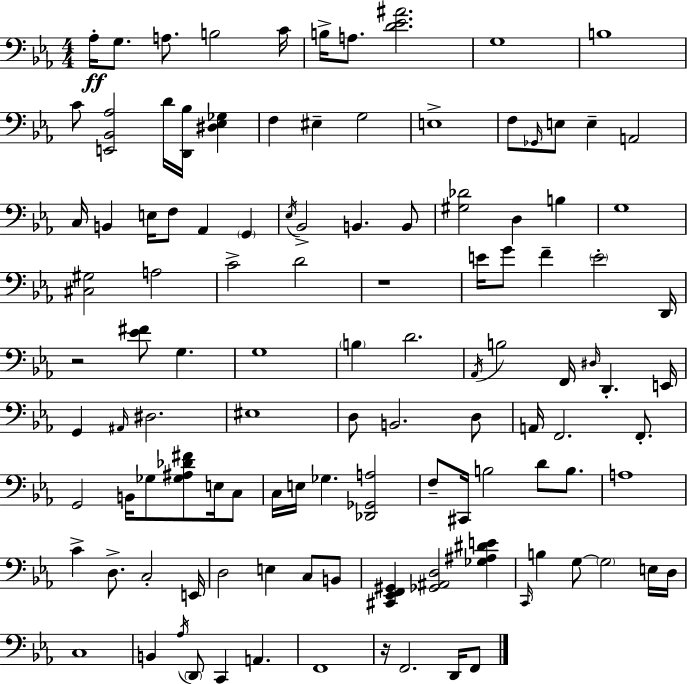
{
  \clef bass
  \numericTimeSignature
  \time 4/4
  \key c \minor
  aes16-.\ff g8. a8. b2 c'16 | b16-> a8. <d' ees' ais'>2. | g1 | b1 | \break c'8 <e, bes, aes>2 d'16 <d, bes>16 <dis ees ges>4 | f4 eis4-- g2 | e1-> | f8 \grace { ges,16 } e8 e4-- a,2 | \break c16 b,4 e16 f8 aes,4 \parenthesize g,4 | \acciaccatura { ees16 } bes,2-> b,4. b,8 | <gis des'>2 d4 b4 | g1 | \break <cis gis>2 a2 | c'2-> d'2 | r1 | e'16 g'8 f'4-- \parenthesize e'2-. d,16 | \break r2 <ees' fis'>8 g4. | g1 | \parenthesize b4 d'2. | \acciaccatura { aes,16 } b2 f,16 \grace { dis16 } d,4.-. e,16 | \break g,4 \grace { ais,16 } dis2. | eis1 | d8 b,2. d8 | a,16 f,2. f,8.-. | \break g,2 b,16 ges8 <ges ais des' fis'>8 e16 c8 | c16 e16 ges4. <des, ges, a>2 | f8-- cis,16 b2 d'8 b8. | a1 | \break c'4-> d8.-> c2-. e,16 | d2 e4 c8 b,8 | <cis, ees, f, gis,>4 <ges, ais, d>2 <ges ais dis' e'>4 | \grace { c,16 } b4 g8~ \parenthesize g2 e16 d16 | \break c1 | b,4 \acciaccatura { aes16 } \parenthesize d,8 c,4 a,4. | f,1 | r16 f,2. d,16 f,8 | \break \bar "|."
}